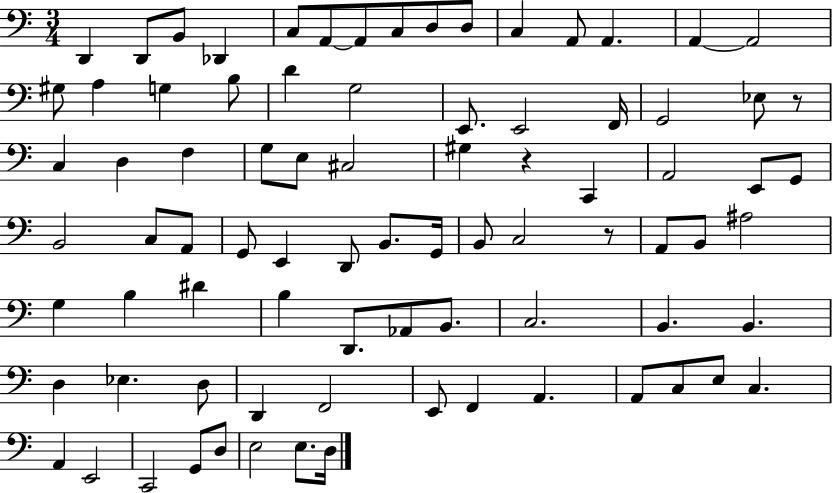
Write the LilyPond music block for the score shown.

{
  \clef bass
  \numericTimeSignature
  \time 3/4
  \key c \major
  d,4 d,8 b,8 des,4 | c8 a,8~ a,8 c8 d8 d8 | c4 a,8 a,4. | a,4~ a,2 | \break gis8 a4 g4 b8 | d'4 g2 | e,8. e,2 f,16 | g,2 ees8 r8 | \break c4 d4 f4 | g8 e8 cis2 | gis4 r4 c,4 | a,2 e,8 g,8 | \break b,2 c8 a,8 | g,8 e,4 d,8 b,8. g,16 | b,8 c2 r8 | a,8 b,8 ais2 | \break g4 b4 dis'4 | b4 d,8. aes,8 b,8. | c2. | b,4. b,4. | \break d4 ees4. d8 | d,4 f,2 | e,8 f,4 a,4. | a,8 c8 e8 c4. | \break a,4 e,2 | c,2 g,8 d8 | e2 e8. d16 | \bar "|."
}